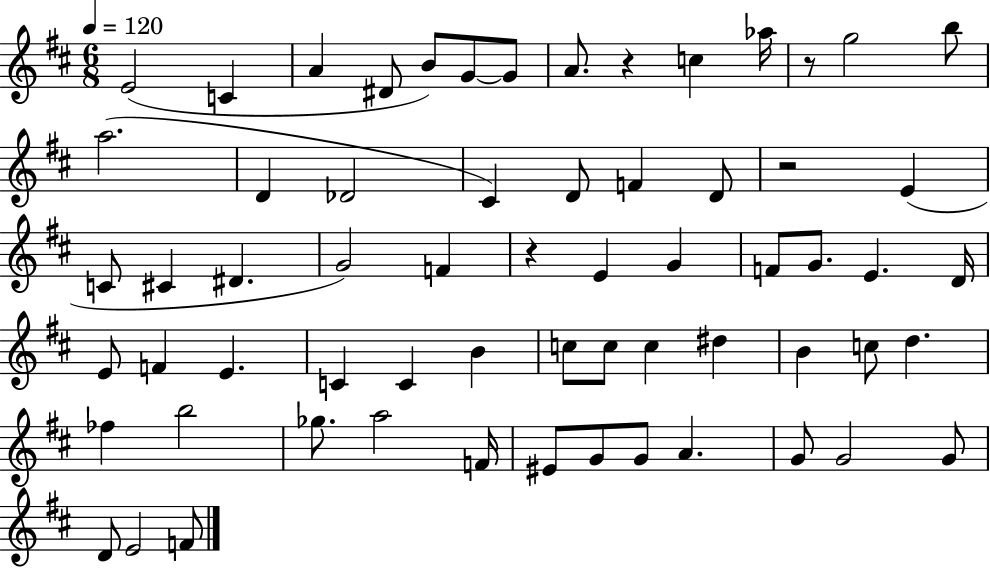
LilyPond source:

{
  \clef treble
  \numericTimeSignature
  \time 6/8
  \key d \major
  \tempo 4 = 120
  e'2( c'4 | a'4 dis'8 b'8) g'8~ g'8 | a'8. r4 c''4 aes''16 | r8 g''2 b''8 | \break a''2.( | d'4 des'2 | cis'4) d'8 f'4 d'8 | r2 e'4( | \break c'8 cis'4 dis'4. | g'2) f'4 | r4 e'4 g'4 | f'8 g'8. e'4. d'16 | \break e'8 f'4 e'4. | c'4 c'4 b'4 | c''8 c''8 c''4 dis''4 | b'4 c''8 d''4. | \break fes''4 b''2 | ges''8. a''2 f'16 | eis'8 g'8 g'8 a'4. | g'8 g'2 g'8 | \break d'8 e'2 f'8 | \bar "|."
}